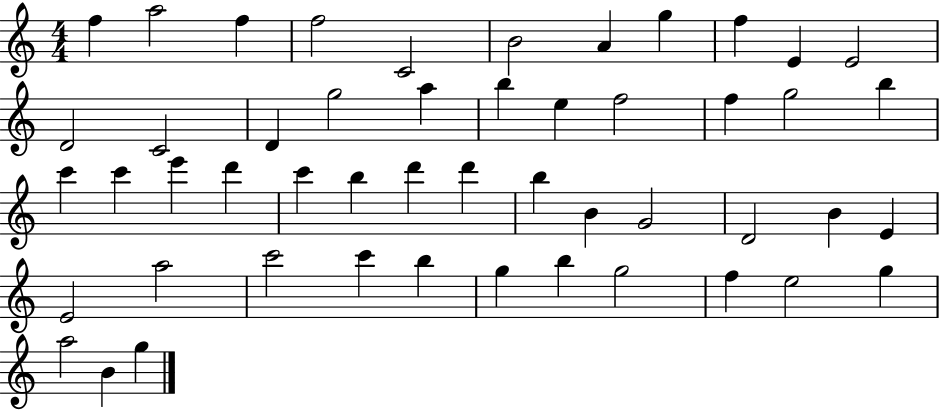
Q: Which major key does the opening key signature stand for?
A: C major